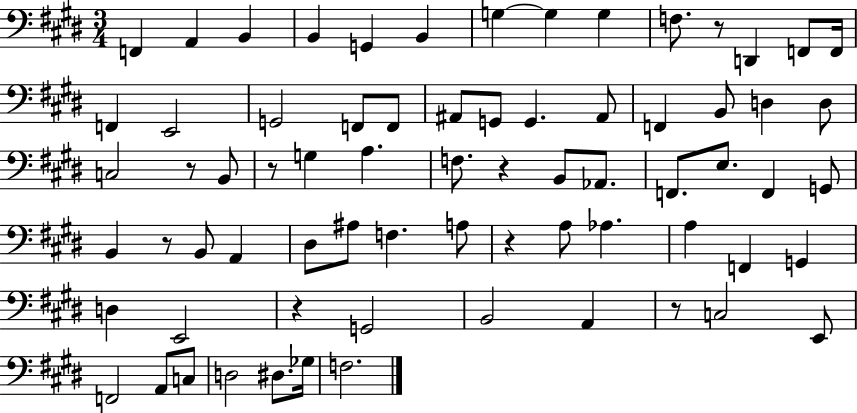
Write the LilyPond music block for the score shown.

{
  \clef bass
  \numericTimeSignature
  \time 3/4
  \key e \major
  f,4 a,4 b,4 | b,4 g,4 b,4 | g4~ g4 g4 | f8. r8 d,4 f,8 f,16 | \break f,4 e,2 | g,2 f,8 f,8 | ais,8 g,8 g,4. ais,8 | f,4 b,8 d4 d8 | \break c2 r8 b,8 | r8 g4 a4. | f8. r4 b,8 aes,8. | f,8. e8. f,4 g,8 | \break b,4 r8 b,8 a,4 | dis8 ais8 f4. a8 | r4 a8 aes4. | a4 f,4 g,4 | \break d4 e,2 | r4 g,2 | b,2 a,4 | r8 c2 e,8 | \break f,2 a,8 c8 | d2 dis8. ges16 | f2. | \bar "|."
}